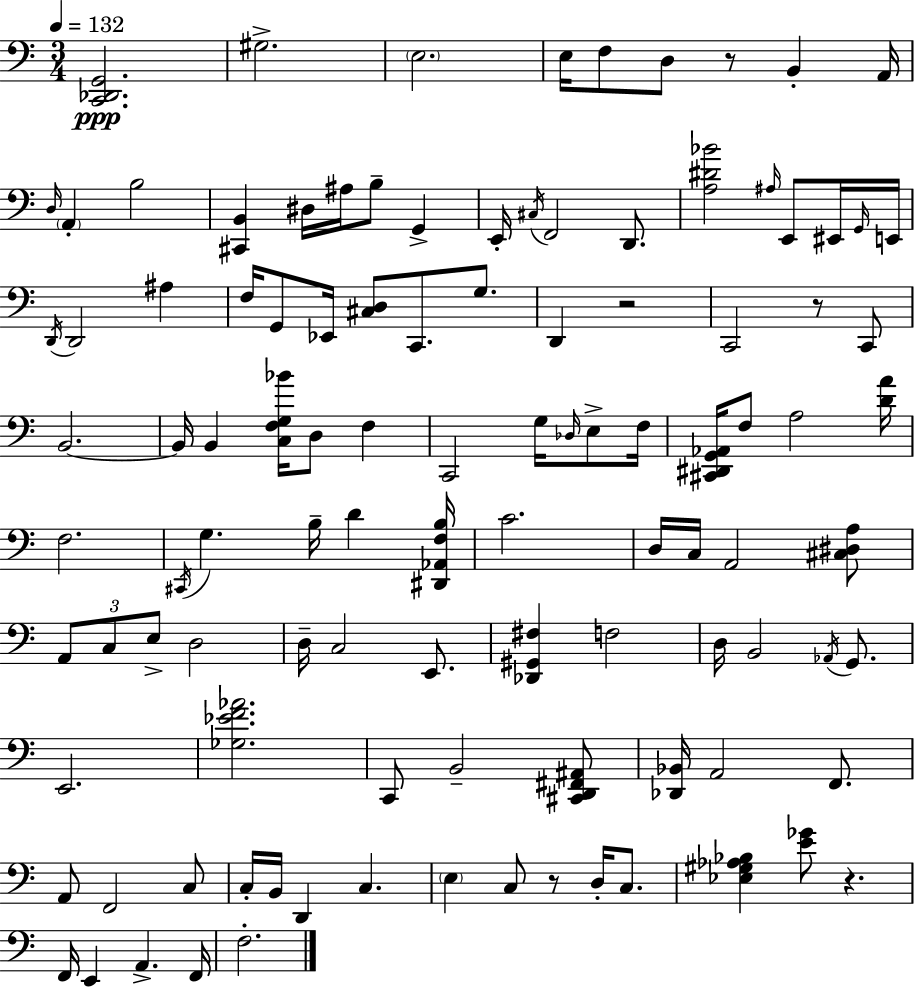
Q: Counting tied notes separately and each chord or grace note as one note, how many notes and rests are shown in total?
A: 108